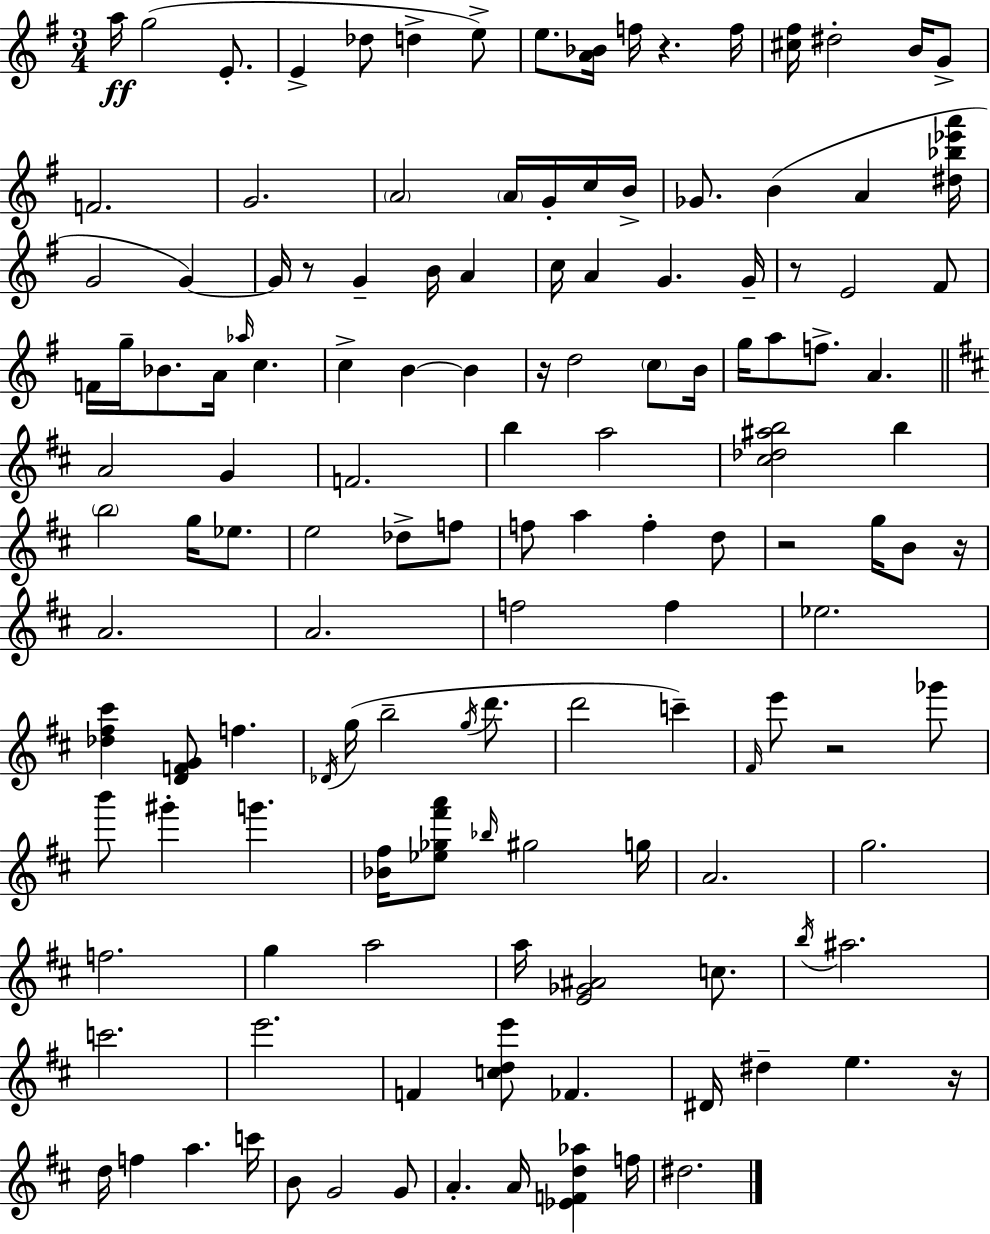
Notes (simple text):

A5/s G5/h E4/e. E4/q Db5/e D5/q E5/e E5/e. [A4,Bb4]/s F5/s R/q. F5/s [C#5,F#5]/s D#5/h B4/s G4/e F4/h. G4/h. A4/h A4/s G4/s C5/s B4/s Gb4/e. B4/q A4/q [D#5,Bb5,Eb6,A6]/s G4/h G4/q G4/s R/e G4/q B4/s A4/q C5/s A4/q G4/q. G4/s R/e E4/h F#4/e F4/s G5/s Bb4/e. A4/s {Ab5/s} C5/q. C5/q B4/q B4/q R/s D5/h C5/e B4/s G5/s A5/e F5/e. A4/q. A4/h G4/q F4/h. B5/q A5/h [C#5,Db5,A#5,B5]/h B5/q B5/h G5/s Eb5/e. E5/h Db5/e F5/e F5/e A5/q F5/q D5/e R/h G5/s B4/e R/s A4/h. A4/h. F5/h F5/q Eb5/h. [Db5,F#5,C#6]/q [D4,F4,G4]/e F5/q. {Db4/s} G5/s B5/h {G5/s} D6/e. D6/h C6/q {F#4/s} E6/e R/h Gb6/e B6/e G#6/q G6/q. [Bb4,F#5]/s [Eb5,Gb5,F#6,A6]/e {Bb5/s} G#5/h G5/s A4/h. G5/h. F5/h. G5/q A5/h A5/s [E4,Gb4,A#4]/h C5/e. {B5/s} A#5/h. C6/h. E6/h. F4/q [C5,D5,E6]/e Fb4/q. D#4/s D#5/q E5/q. R/s D5/s F5/q A5/q. C6/s B4/e G4/h G4/e A4/q. A4/s [Eb4,F4,D5,Ab5]/q F5/s D#5/h.